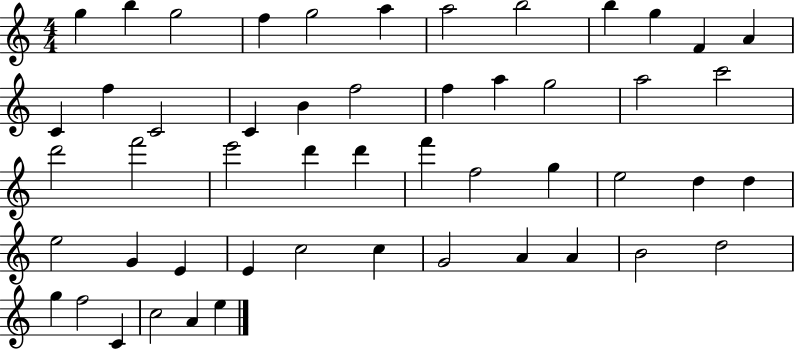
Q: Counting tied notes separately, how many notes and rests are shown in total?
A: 51